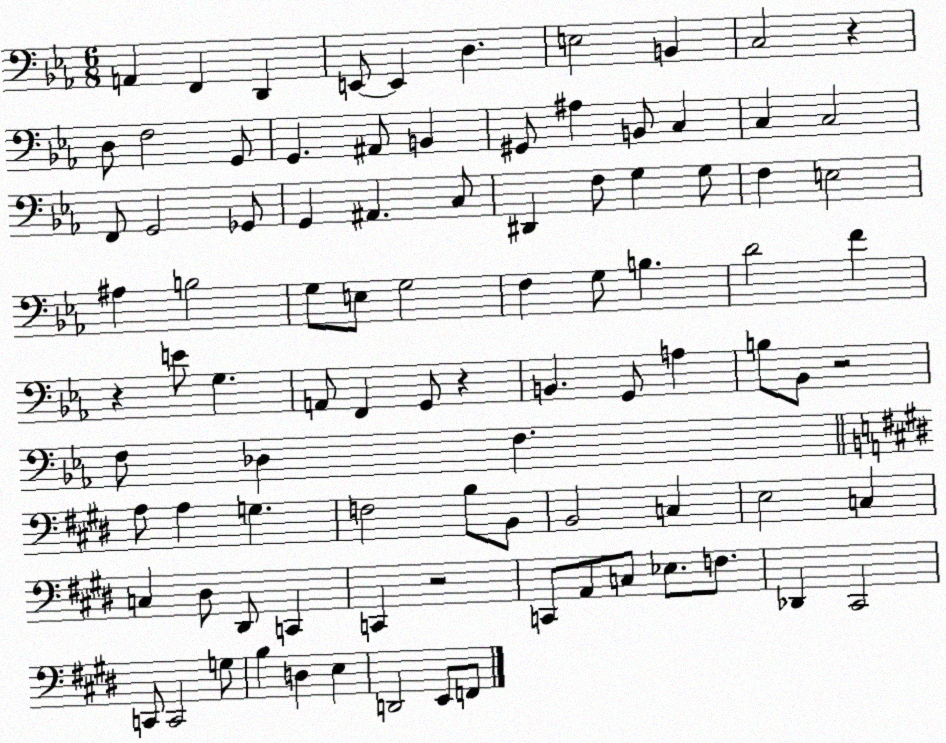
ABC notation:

X:1
T:
M:6/8
L:1/8
K:Eb clef=bass
=A,,2 F,,2 D,,2 | =E,,- =E,,2 D,3 | =E,4 =B,,2 | C,4 z2 |
D, F,4 G,, | G,,3 ^A,, =B,,2 | ^G,, ^A,2 =B,, C,2 | C,2 C,4 |
F,, G,,4 _G,, | G,,2 ^A,,3 C, | ^D,,2 F, G,2 G, | F,2 =E,4 |
^A,2 =B,4 | G, =E, G,4 | F,2 G, =B,3 | D4 F2 |
z2 =E G,3 | =A,, F,,2 G,, z2 | =B,,3 G,, =A,2 | =B, _B,, z4 |
F, _D,2 F,3 ||
K:E clef=bass
A, A,2 =G,3 | =F,4 B, B,, | B,,4 =C,2 | E,4 =C,2 |
=C,2 D, D,, =C,,2 | =C,,2 z4 | =C,, A,, =C, _E,3/2 =F,3/2 | _D,,2 C,,4 |
=C,, =C,,4 =G, | B,2 =D,2 E,2 | =D,,4 E,, =F,, |]